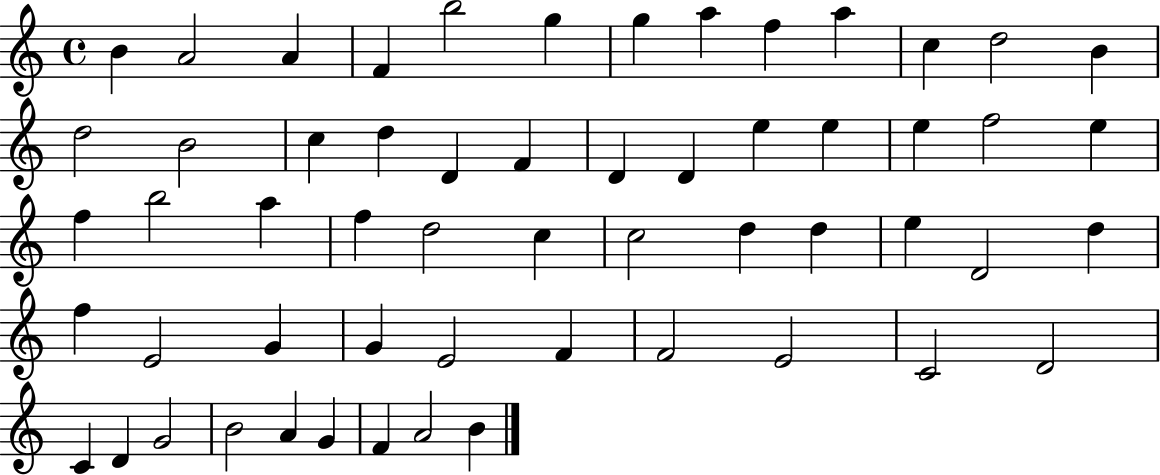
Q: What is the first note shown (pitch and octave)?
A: B4